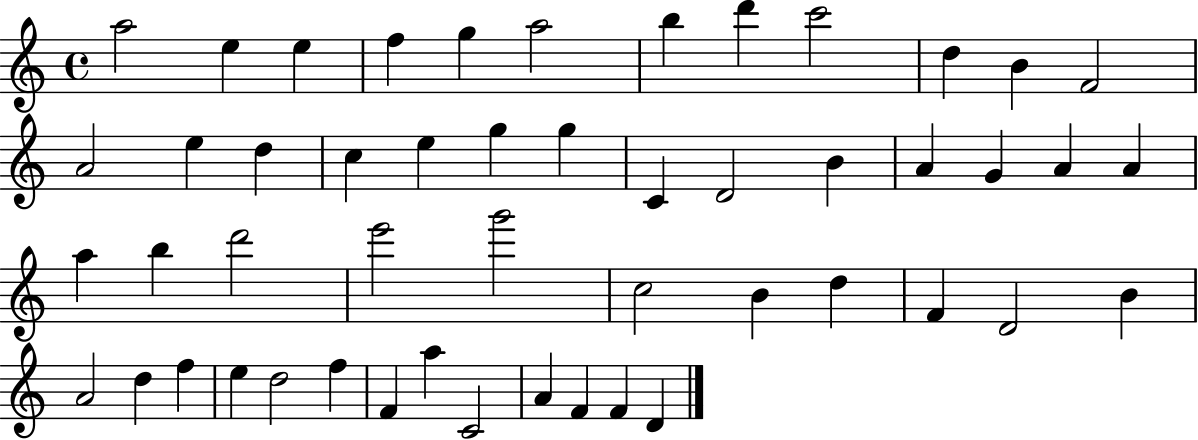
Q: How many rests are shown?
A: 0